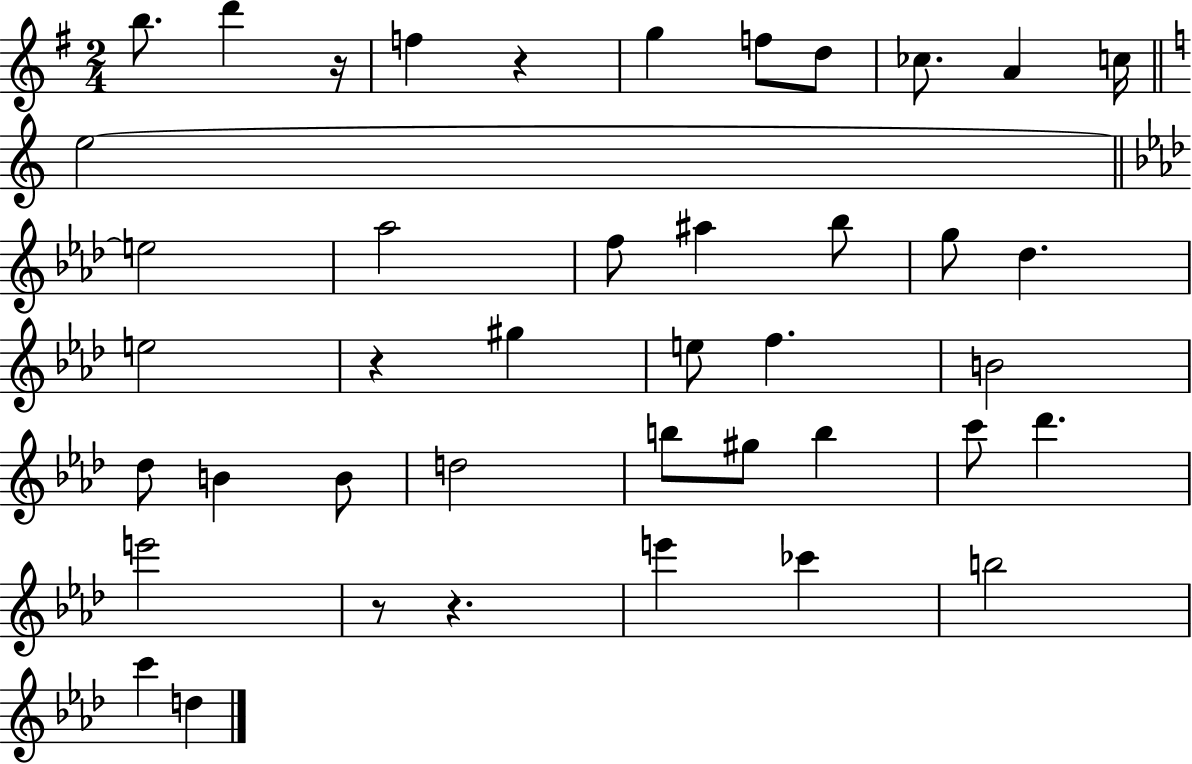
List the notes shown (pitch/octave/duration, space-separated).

B5/e. D6/q R/s F5/q R/q G5/q F5/e D5/e Cb5/e. A4/q C5/s E5/h E5/h Ab5/h F5/e A#5/q Bb5/e G5/e Db5/q. E5/h R/q G#5/q E5/e F5/q. B4/h Db5/e B4/q B4/e D5/h B5/e G#5/e B5/q C6/e Db6/q. E6/h R/e R/q. E6/q Cb6/q B5/h C6/q D5/q